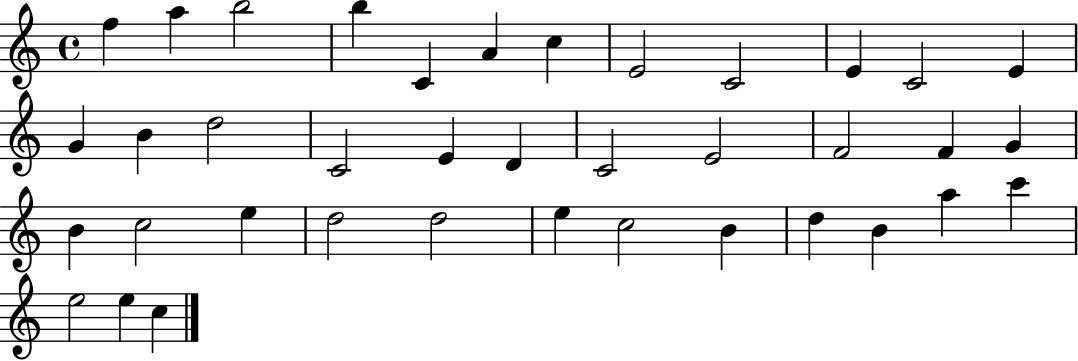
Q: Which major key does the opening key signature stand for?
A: C major